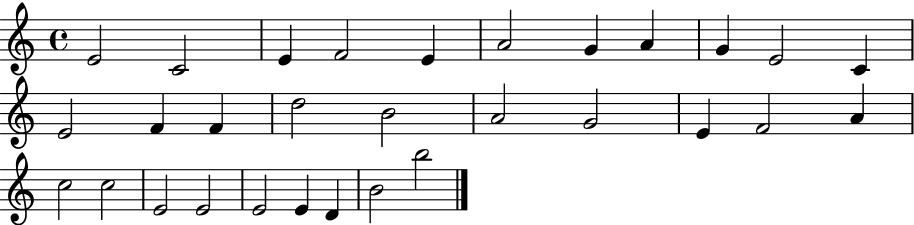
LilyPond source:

{
  \clef treble
  \time 4/4
  \defaultTimeSignature
  \key c \major
  e'2 c'2 | e'4 f'2 e'4 | a'2 g'4 a'4 | g'4 e'2 c'4 | \break e'2 f'4 f'4 | d''2 b'2 | a'2 g'2 | e'4 f'2 a'4 | \break c''2 c''2 | e'2 e'2 | e'2 e'4 d'4 | b'2 b''2 | \break \bar "|."
}